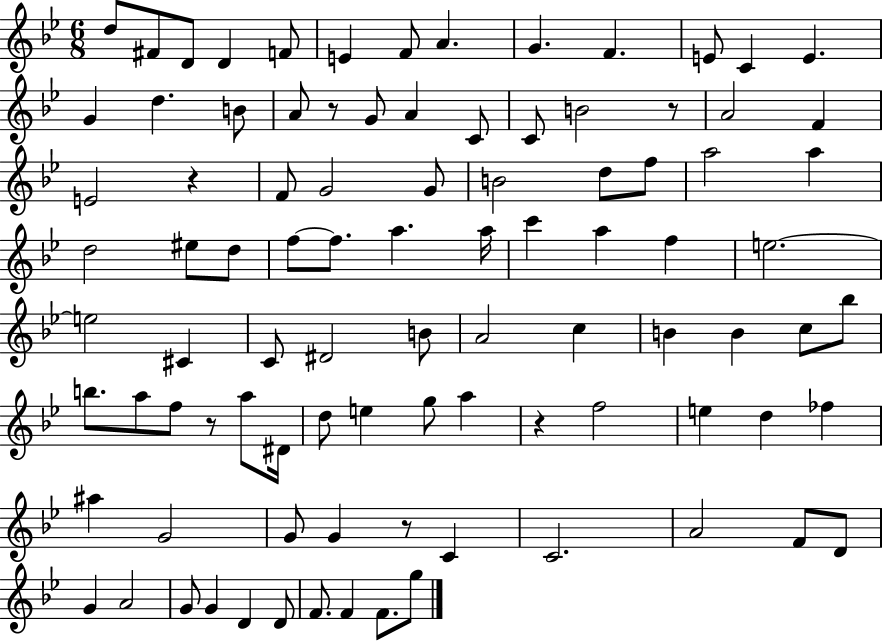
{
  \clef treble
  \numericTimeSignature
  \time 6/8
  \key bes \major
  d''8 fis'8 d'8 d'4 f'8 | e'4 f'8 a'4. | g'4. f'4. | e'8 c'4 e'4. | \break g'4 d''4. b'8 | a'8 r8 g'8 a'4 c'8 | c'8 b'2 r8 | a'2 f'4 | \break e'2 r4 | f'8 g'2 g'8 | b'2 d''8 f''8 | a''2 a''4 | \break d''2 eis''8 d''8 | f''8~ f''8. a''4. a''16 | c'''4 a''4 f''4 | e''2.~ | \break e''2 cis'4 | c'8 dis'2 b'8 | a'2 c''4 | b'4 b'4 c''8 bes''8 | \break b''8. a''8 f''8 r8 a''8 dis'16 | d''8 e''4 g''8 a''4 | r4 f''2 | e''4 d''4 fes''4 | \break ais''4 g'2 | g'8 g'4 r8 c'4 | c'2. | a'2 f'8 d'8 | \break g'4 a'2 | g'8 g'4 d'4 d'8 | f'8. f'4 f'8. g''8 | \bar "|."
}